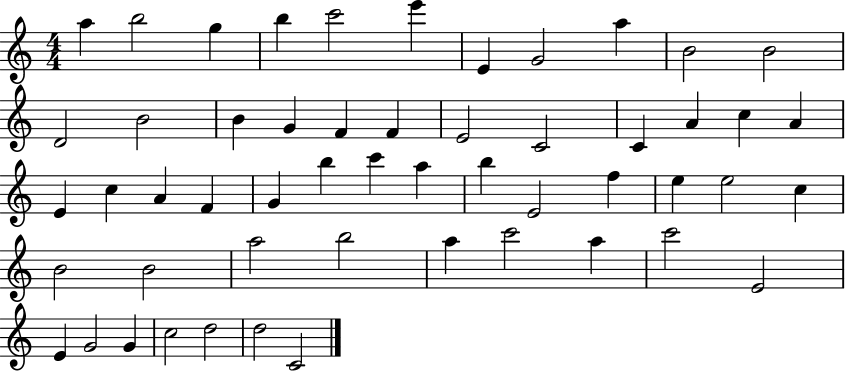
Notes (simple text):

A5/q B5/h G5/q B5/q C6/h E6/q E4/q G4/h A5/q B4/h B4/h D4/h B4/h B4/q G4/q F4/q F4/q E4/h C4/h C4/q A4/q C5/q A4/q E4/q C5/q A4/q F4/q G4/q B5/q C6/q A5/q B5/q E4/h F5/q E5/q E5/h C5/q B4/h B4/h A5/h B5/h A5/q C6/h A5/q C6/h E4/h E4/q G4/h G4/q C5/h D5/h D5/h C4/h